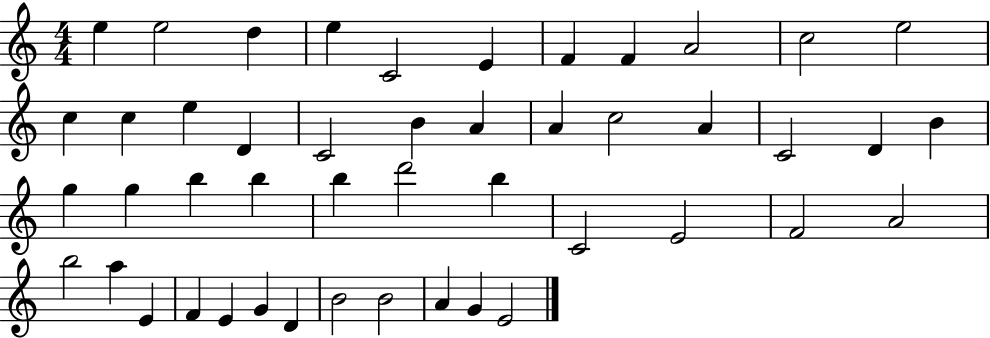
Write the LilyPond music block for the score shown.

{
  \clef treble
  \numericTimeSignature
  \time 4/4
  \key c \major
  e''4 e''2 d''4 | e''4 c'2 e'4 | f'4 f'4 a'2 | c''2 e''2 | \break c''4 c''4 e''4 d'4 | c'2 b'4 a'4 | a'4 c''2 a'4 | c'2 d'4 b'4 | \break g''4 g''4 b''4 b''4 | b''4 d'''2 b''4 | c'2 e'2 | f'2 a'2 | \break b''2 a''4 e'4 | f'4 e'4 g'4 d'4 | b'2 b'2 | a'4 g'4 e'2 | \break \bar "|."
}